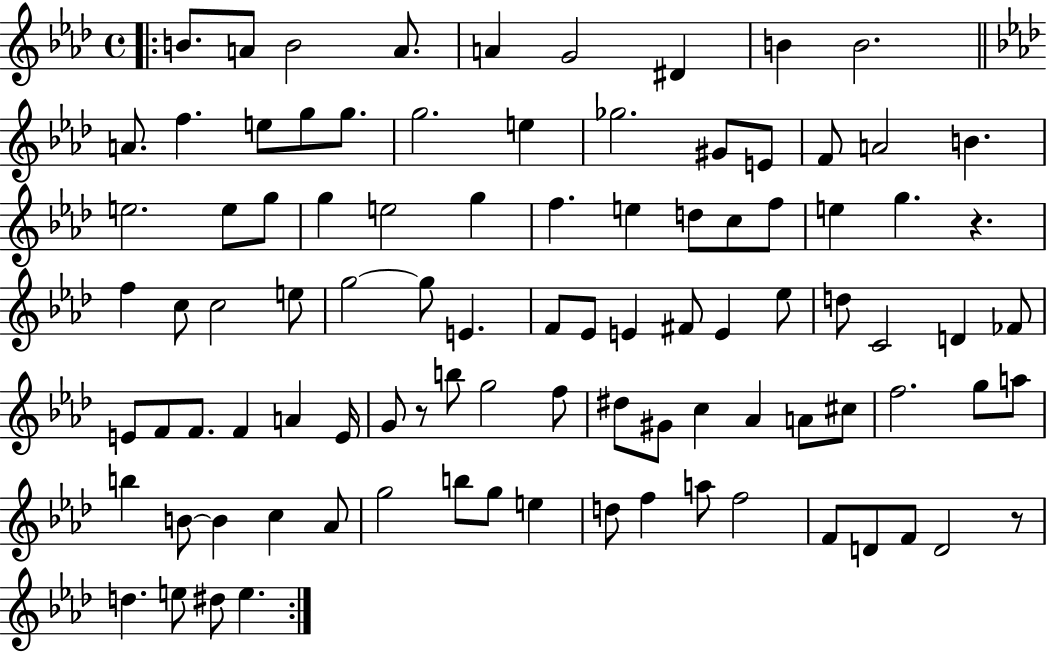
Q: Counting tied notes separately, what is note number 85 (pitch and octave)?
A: F4